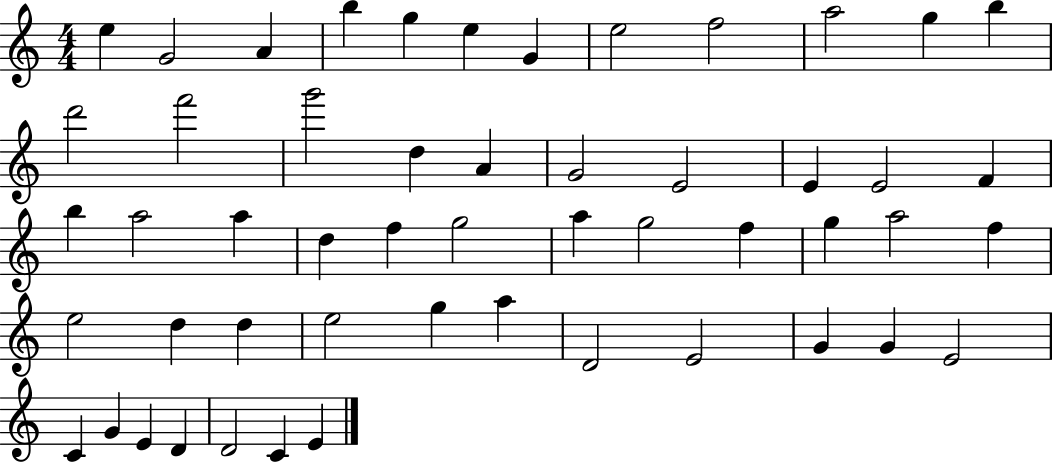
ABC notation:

X:1
T:
M:4/4
L:1/8
K:C
e2 G4 A2 | b2 g2 e2 G2 | e4 f4 | a4 g2 b2 |
d'4 f'4 | g'4 d2 A2 | G4 E4 | E2 E4 F2 |
b2 a4 a2 | d2 f2 g4 | a2 g4 f2 | g2 a4 f2 |
e4 d2 d2 | e4 g2 a2 | D4 E4 | G2 G2 E4 |
C2 G2 E2 D2 | D4 C2 E2 |]